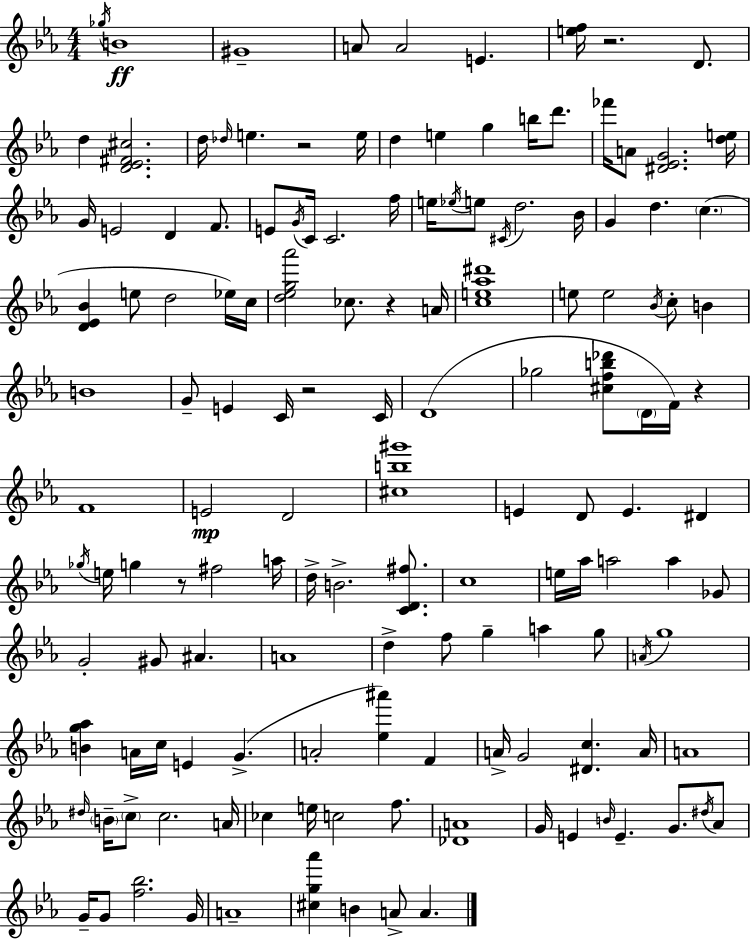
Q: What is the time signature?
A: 4/4